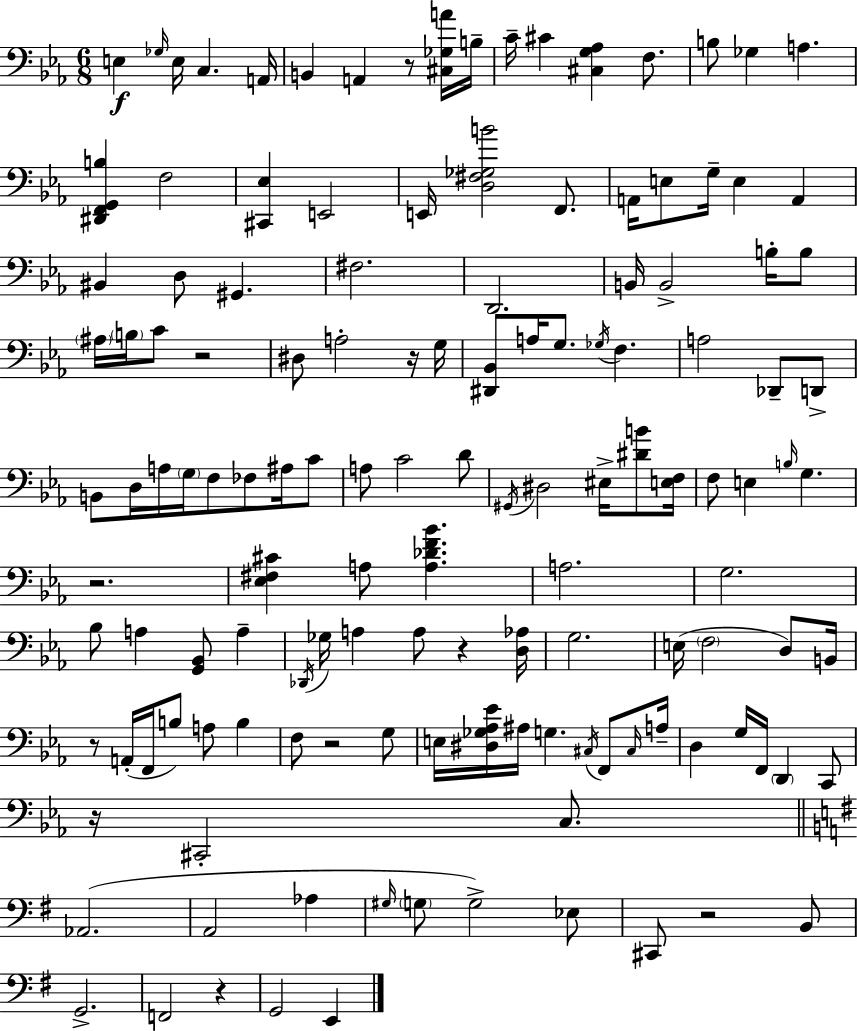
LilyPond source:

{
  \clef bass
  \numericTimeSignature
  \time 6/8
  \key ees \major
  e4\f \grace { ges16 } e16 c4. a,16 | b,4 a,4 r8 <cis ges a'>16 b16-- | c'16-- cis'4 <cis g aes>4 f8. | b8 ges4 a4. | \break <dis, f, g, b>4 f2 | <cis, ees>4 e,2 | e,16 <d fis ges b'>2 f,8. | a,16 e8 g16-- e4 a,4 | \break bis,4 d8 gis,4. | fis2. | d,2. | b,16 b,2-> b16-. b8 | \break \parenthesize ais16 \parenthesize b16 c'8 r2 | dis8 a2-. r16 g16 | <dis, bes,>8 a16 g8. \acciaccatura { ges16 } f4. | a2 des,8-- d,8-> | \break b,8 d16 a16 \parenthesize g16 f8 fes8 ais16 c'8 | a8 c'2 d'8 | \acciaccatura { gis,16 } dis2 eis16-> <dis' b'>8 <e f>16 | f8 e4 \grace { b16 } g4. | \break r2. | <ees fis cis'>4 a8 <a des' f' bes'>4. | a2. | g2. | \break bes8 a4 <g, bes,>8 a4-- | \acciaccatura { des,16 } ges16 a4 a8 r4 <d aes>16 | g2. | e16( \parenthesize f2 d8) b,16 | \break r8 a,16-.( f,16 b8) a8 b4 | f8 r2 g8 | e16 <dis ges aes ees'>16 ais16 g4. \acciaccatura { cis16 } f,8 \grace { cis16 } a16-- | d4 g16 f,16 \parenthesize d,4 c,8 | \break r16 cis,2-. c8. | \bar "||" \break \key e \minor aes,2.( | a,2 aes4 | \grace { gis16 } \parenthesize g8 g2->) ees8 | cis,8 r2 b,8 | \break g,2.-> | f,2 r4 | g,2 e,4 | \bar "|."
}